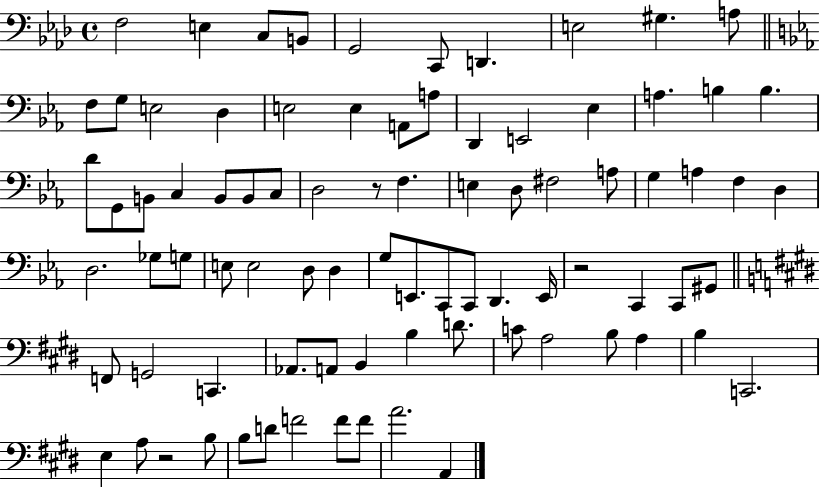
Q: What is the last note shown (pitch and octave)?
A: A2